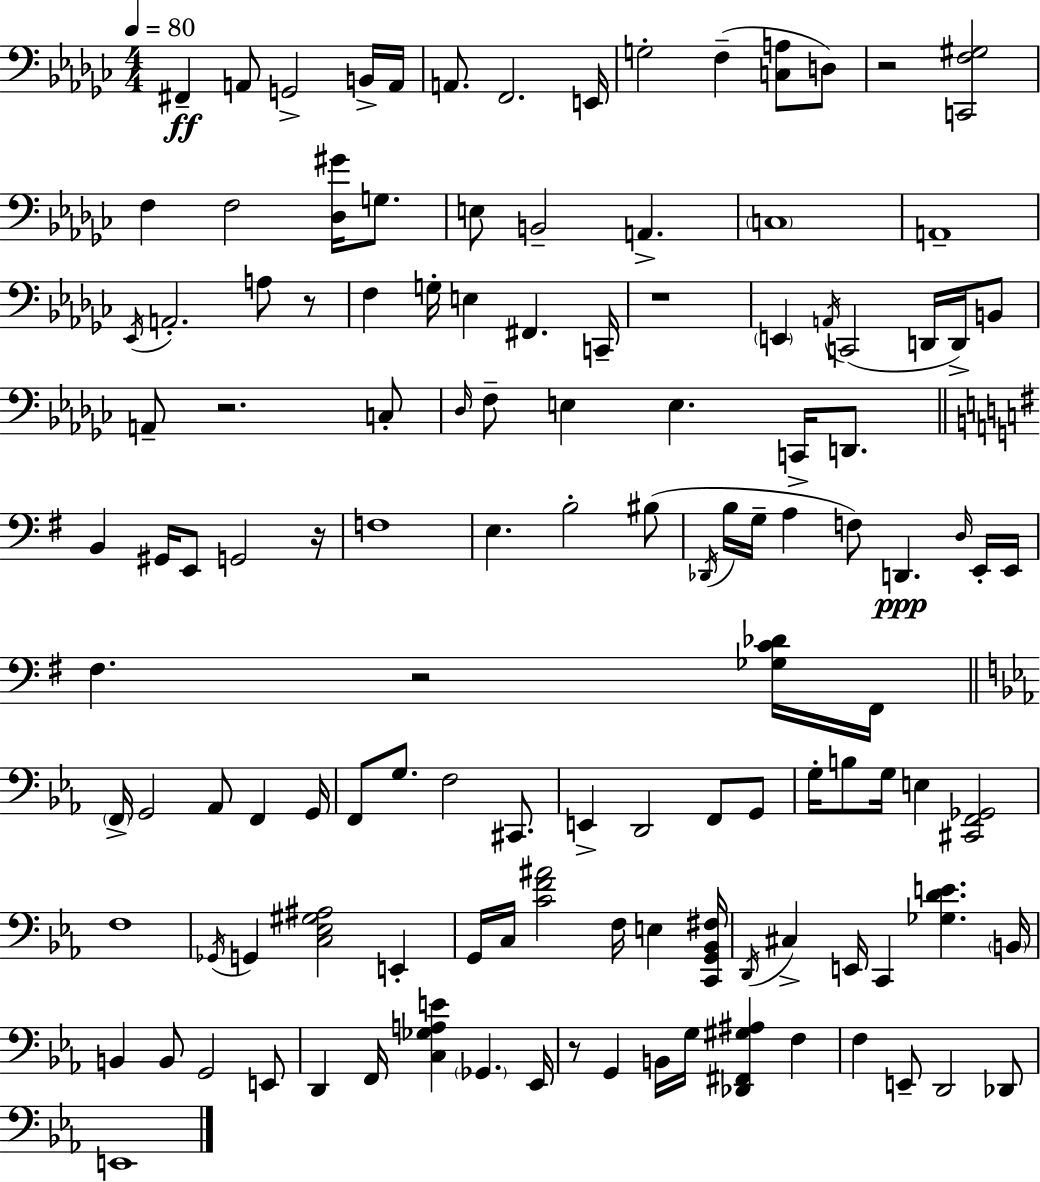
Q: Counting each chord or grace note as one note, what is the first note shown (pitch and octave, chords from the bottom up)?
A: F#2